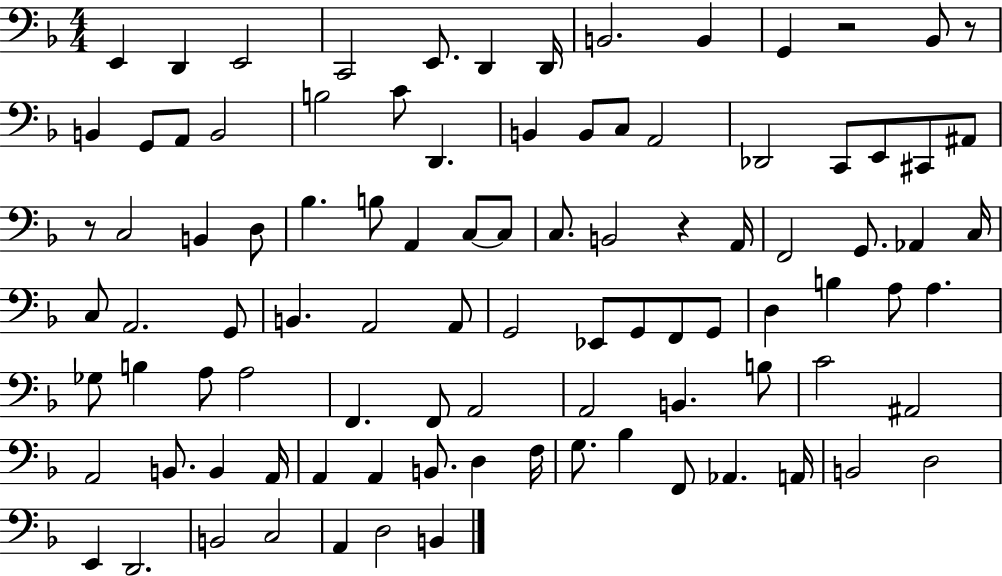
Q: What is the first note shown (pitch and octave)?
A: E2